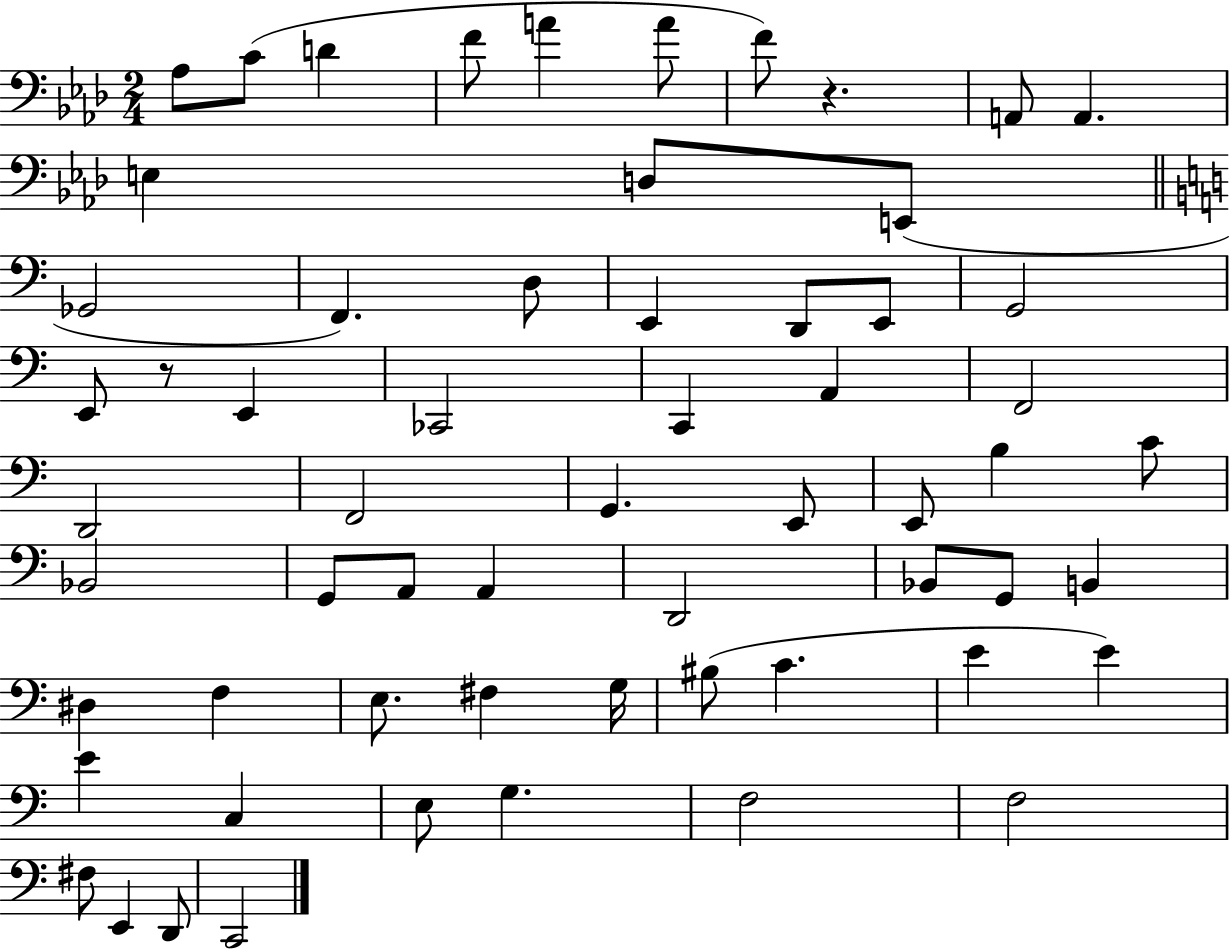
X:1
T:
M:2/4
L:1/8
K:Ab clef=bass
A, (C =D2 | F =A2 =A | F) z3 | =A,, =A,,3 |
=E,2 =D, (=E,, ||
K:C clef=bass
_G,,4 | F,,3) D, | E,,2 D,, E,, | G,,4 |
E,, z E,,2 | _C,,4 | C,,2 A,,2 | F,,4 |
D,,4 | F,,4 | G,,3 E,, | E,, B,2 C |
_B,,4 | G,, A,, A,,2 | D,,4 | _B,, G,, =B,,2 |
^D,2 F,2 | E,3/2 ^F,2 G,/2 | (^B, C3 | E2 E2) |
E2 C,2 | E, G,3 | F,4 | F,4 |
^F, E,,2 D,, | C,,4 |]